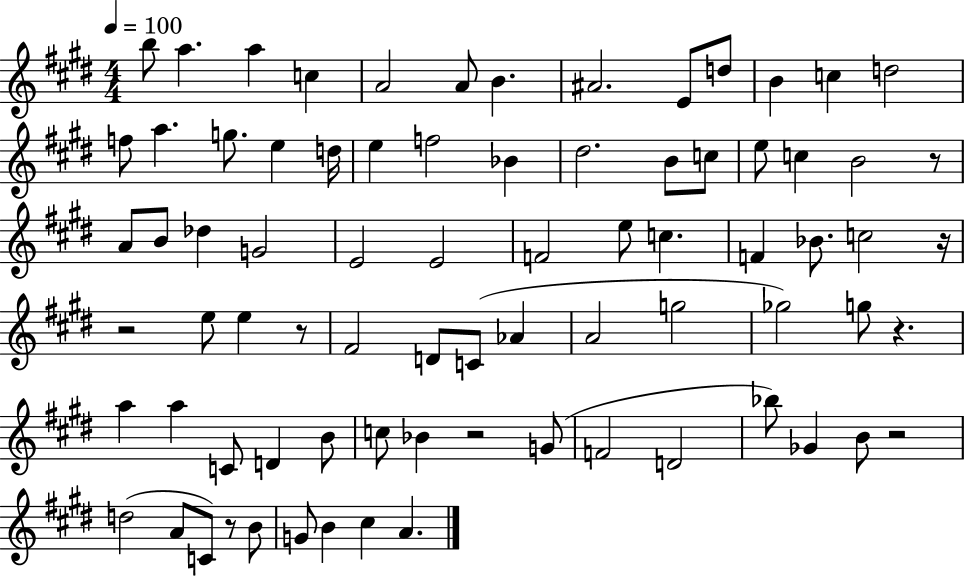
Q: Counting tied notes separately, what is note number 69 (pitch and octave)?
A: C#5